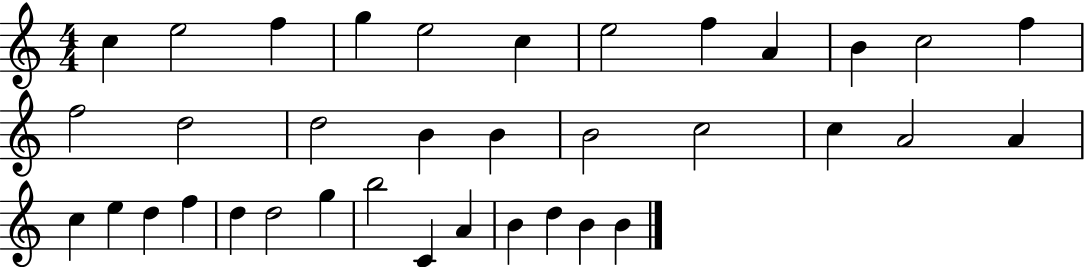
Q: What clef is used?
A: treble